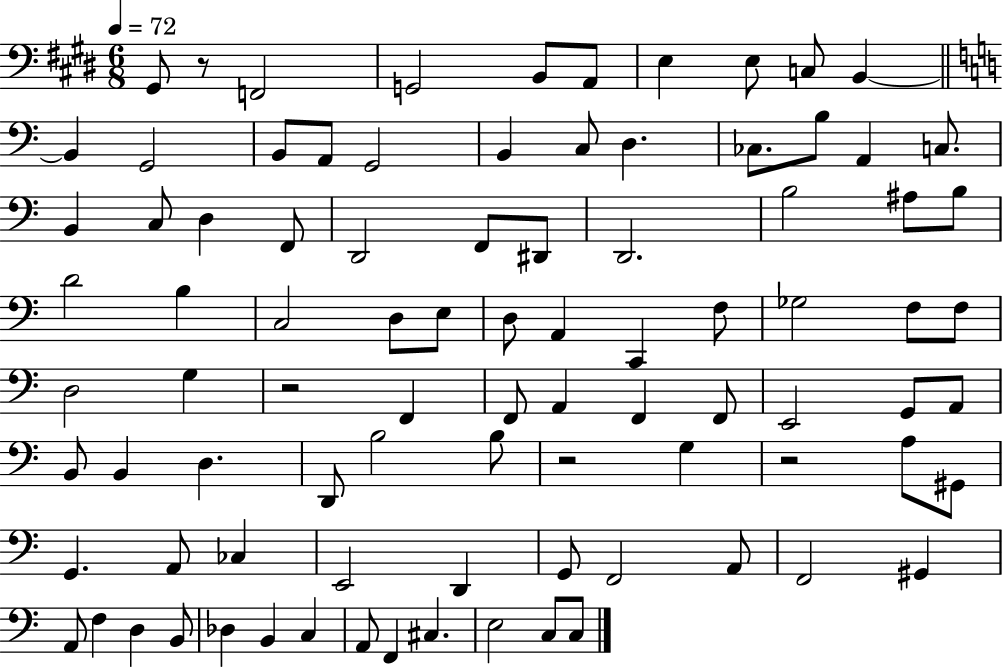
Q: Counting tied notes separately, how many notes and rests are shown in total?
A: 90